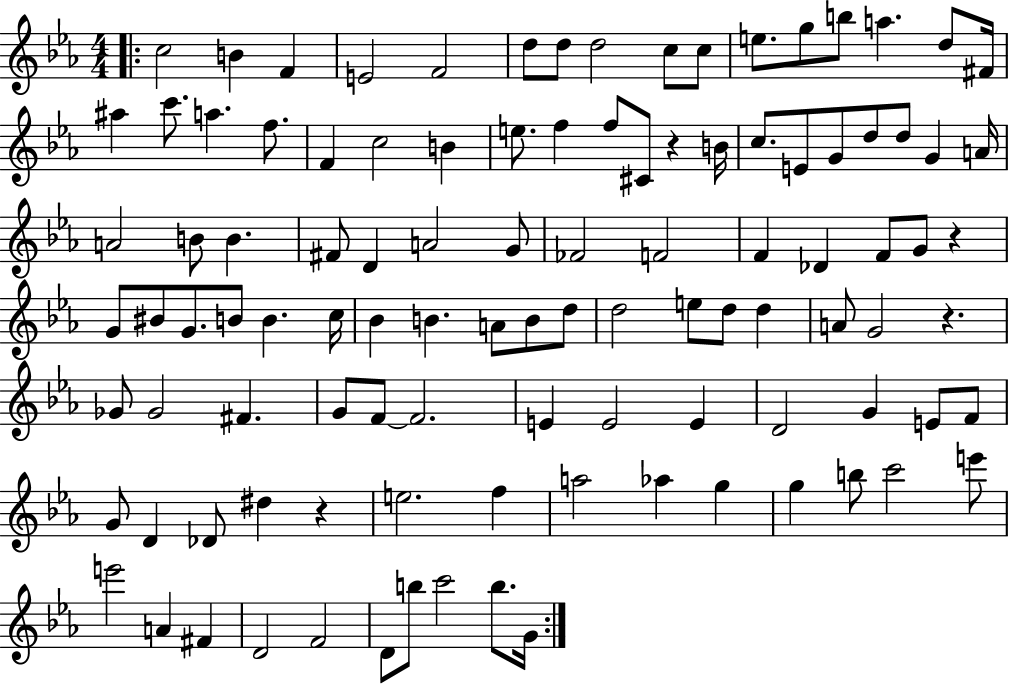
C5/h B4/q F4/q E4/h F4/h D5/e D5/e D5/h C5/e C5/e E5/e. G5/e B5/e A5/q. D5/e F#4/s A#5/q C6/e. A5/q. F5/e. F4/q C5/h B4/q E5/e. F5/q F5/e C#4/e R/q B4/s C5/e. E4/e G4/e D5/e D5/e G4/q A4/s A4/h B4/e B4/q. F#4/e D4/q A4/h G4/e Fb4/h F4/h F4/q Db4/q F4/e G4/e R/q G4/e B#4/e G4/e. B4/e B4/q. C5/s Bb4/q B4/q. A4/e B4/e D5/e D5/h E5/e D5/e D5/q A4/e G4/h R/q. Gb4/e Gb4/h F#4/q. G4/e F4/e F4/h. E4/q E4/h E4/q D4/h G4/q E4/e F4/e G4/e D4/q Db4/e D#5/q R/q E5/h. F5/q A5/h Ab5/q G5/q G5/q B5/e C6/h E6/e E6/h A4/q F#4/q D4/h F4/h D4/e B5/e C6/h B5/e. G4/s